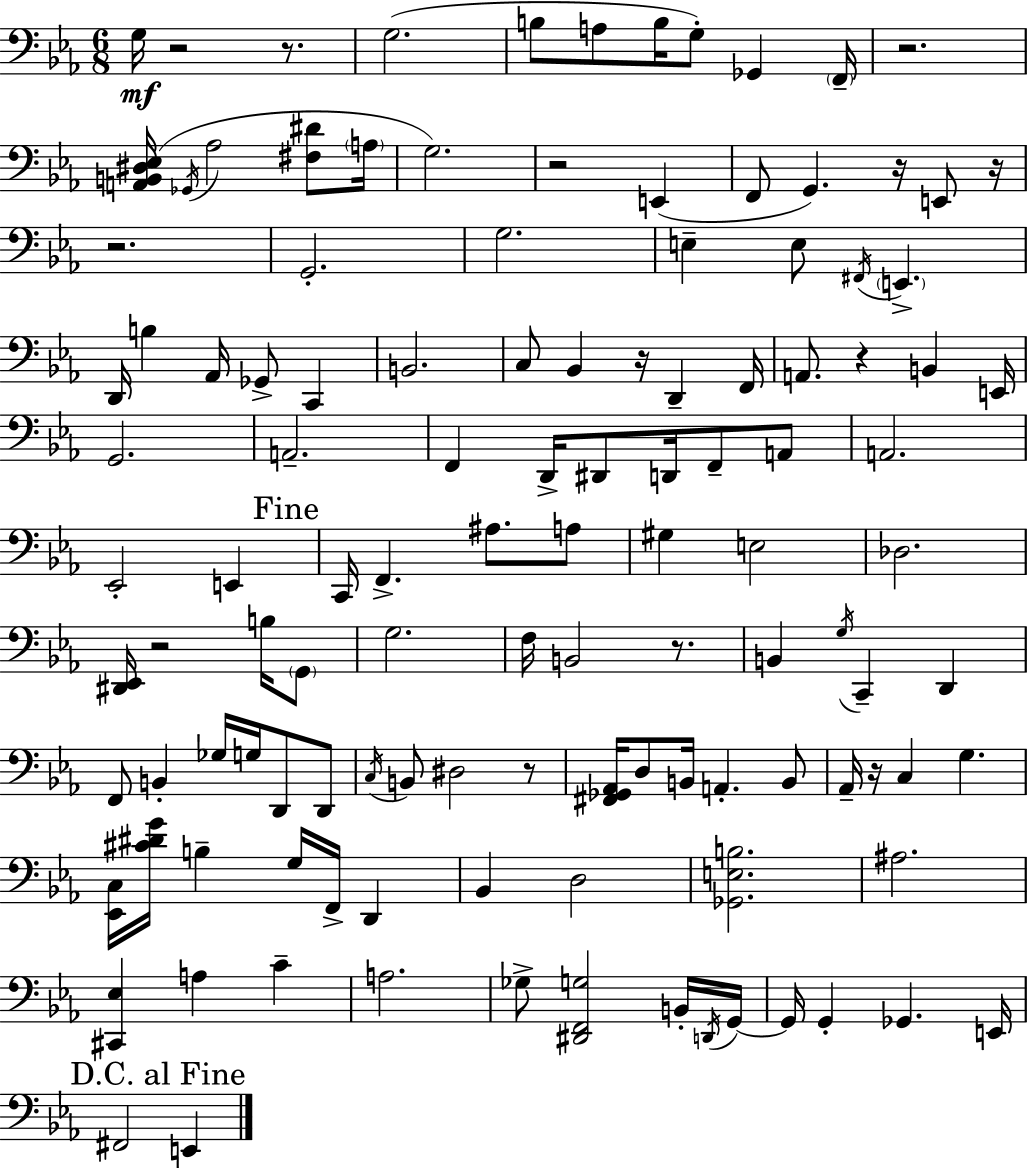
G3/s R/h R/e. G3/h. B3/e A3/e B3/s G3/e Gb2/q F2/s R/h. [A2,B2,D#3,Eb3]/s {Gb2/s} Ab3/h [F#3,D#4]/e A3/s G3/h. R/h E2/q F2/e G2/q. R/s E2/e R/s R/h. G2/h. G3/h. E3/q E3/e {F#2/s} E2/q. D2/s B3/q Ab2/s Gb2/e C2/q B2/h. C3/e Bb2/q R/s D2/q F2/s A2/e. R/q B2/q E2/s G2/h. A2/h. F2/q D2/s D#2/e D2/s F2/e A2/e A2/h. Eb2/h E2/q C2/s F2/q. A#3/e. A3/e G#3/q E3/h Db3/h. [D#2,Eb2]/s R/h B3/s G2/e G3/h. F3/s B2/h R/e. B2/q {G3/s} C2/q D2/q F2/e B2/q Gb3/s G3/s D2/e D2/e {C3/s} B2/e D#3/h R/e [F#2,Gb2,Ab2]/s D3/e B2/s A2/q. B2/e Ab2/s R/s C3/q G3/q. [Eb2,C3]/s [C#4,D#4,G4]/s B3/q G3/s F2/s D2/q Bb2/q D3/h [Gb2,E3,B3]/h. A#3/h. [C#2,Eb3]/q A3/q C4/q A3/h. Gb3/e [D#2,F2,G3]/h B2/s {D2/s} G2/s G2/s G2/q Gb2/q. E2/s F#2/h E2/q